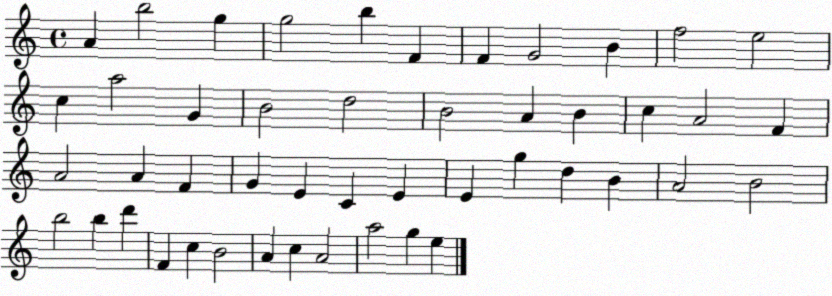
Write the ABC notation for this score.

X:1
T:
M:C
L:1/8
K:C
A2 b4 g2 | g4 b2 F2 | F2 G4 B2 | f4 e4 |
c2 a4 G2 | B4 d4 | B4 A2 B2 | c2 A4 F2 |
A4 A2 F2 | G2 E2 C2 E2 | E2 g2 d2 B2 | A4 B4 |
b4 b2 d'2 | F2 c2 B4 | A2 c2 A4 | a4 g2 e2 |]